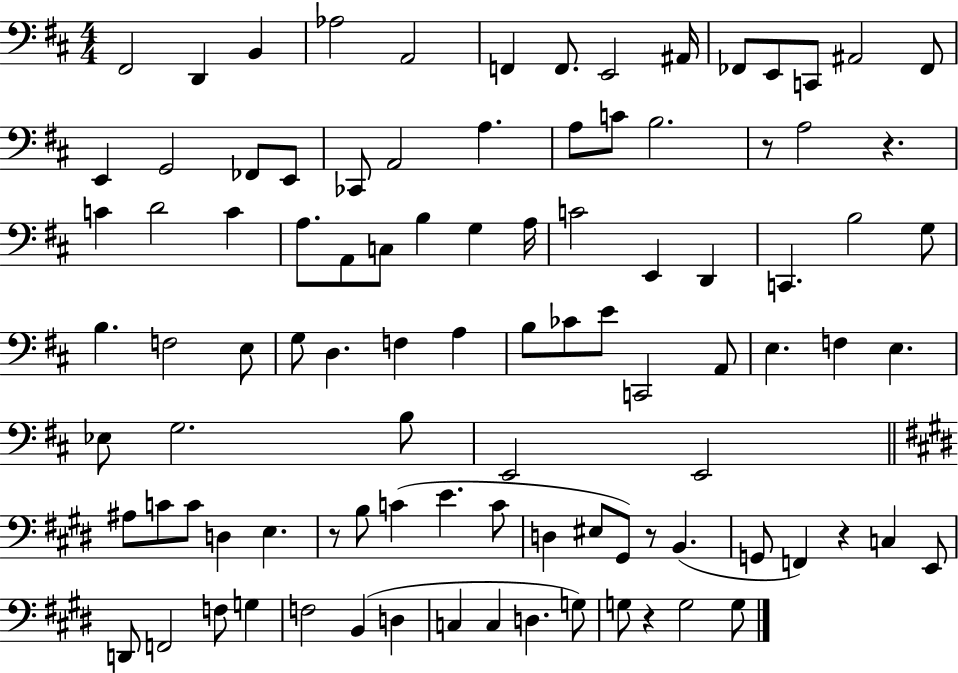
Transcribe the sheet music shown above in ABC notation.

X:1
T:
M:4/4
L:1/8
K:D clef=bass
F,,4 D,,2 B,,2 | _A,4 =A,,4 | =F,,2 =F,,3/2 E,,4 ^A,,/2 | _F,, E,, =C,, ^A,,4 _F,, |
E,,2 G,,4 _F,, E,, | _C,, A,,4 A,3 | A, =C B,6 | z A,4 z3 |
=C2 D4 =C2 | A,3/2 A,, =C, B,2 G,2 A,/2 | =C4 E,,2 D,,2 | =C,,3 B,4 G, |
B,3 =F,4 E, | G, D,3 =F,2 A,2 | B, _C E =C,,4 A,, | E,3 =F,2 E,3 |
_E, G,6 B, | E,,4 E,,4 ||
K:E clef=bass
^A, =C =C =D,2 E,3 | z B, (=C2 E3 =C | =D,2 ^E, G,,) z (B,,3 | =G,, =F,,2) z2 =C,2 E,, |
=D,, =F,,4 =F, =G,2 | =F,4 (B,,2 =D,2 | =C,2 =C,2 =D,3 =G,) | =G, z2 =G,4 =G, |]